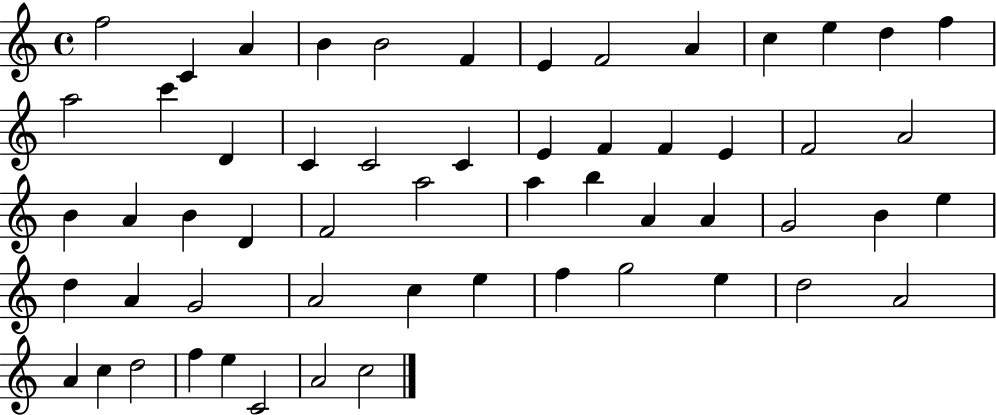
{
  \clef treble
  \time 4/4
  \defaultTimeSignature
  \key c \major
  f''2 c'4 a'4 | b'4 b'2 f'4 | e'4 f'2 a'4 | c''4 e''4 d''4 f''4 | \break a''2 c'''4 d'4 | c'4 c'2 c'4 | e'4 f'4 f'4 e'4 | f'2 a'2 | \break b'4 a'4 b'4 d'4 | f'2 a''2 | a''4 b''4 a'4 a'4 | g'2 b'4 e''4 | \break d''4 a'4 g'2 | a'2 c''4 e''4 | f''4 g''2 e''4 | d''2 a'2 | \break a'4 c''4 d''2 | f''4 e''4 c'2 | a'2 c''2 | \bar "|."
}